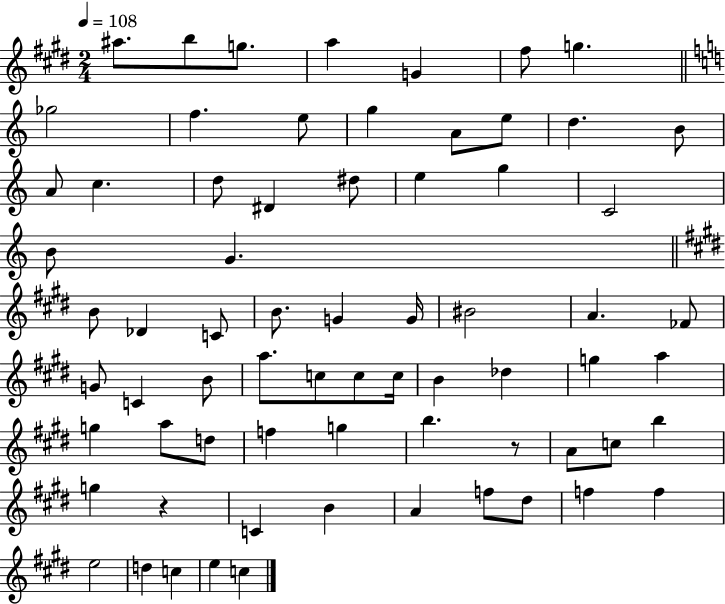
A#5/e. B5/e G5/e. A5/q G4/q F#5/e G5/q. Gb5/h F5/q. E5/e G5/q A4/e E5/e D5/q. B4/e A4/e C5/q. D5/e D#4/q D#5/e E5/q G5/q C4/h B4/e G4/q. B4/e Db4/q C4/e B4/e. G4/q G4/s B#4/h A4/q. Fb4/e G4/e C4/q B4/e A5/e. C5/e C5/e C5/s B4/q Db5/q G5/q A5/q G5/q A5/e D5/e F5/q G5/q B5/q. R/e A4/e C5/e B5/q G5/q R/q C4/q B4/q A4/q F5/e D#5/e F5/q F5/q E5/h D5/q C5/q E5/q C5/q